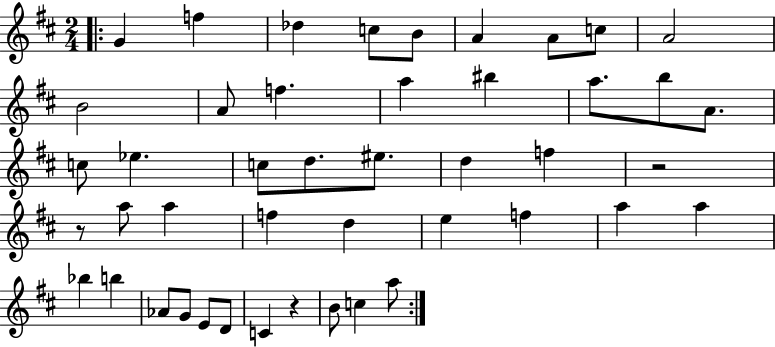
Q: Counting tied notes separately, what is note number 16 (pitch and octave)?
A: B5